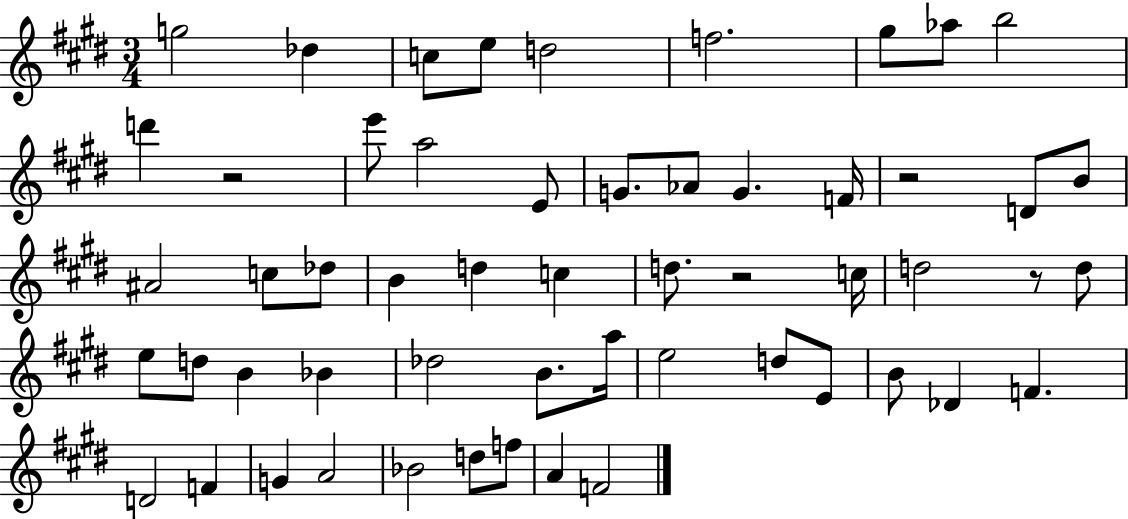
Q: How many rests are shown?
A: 4